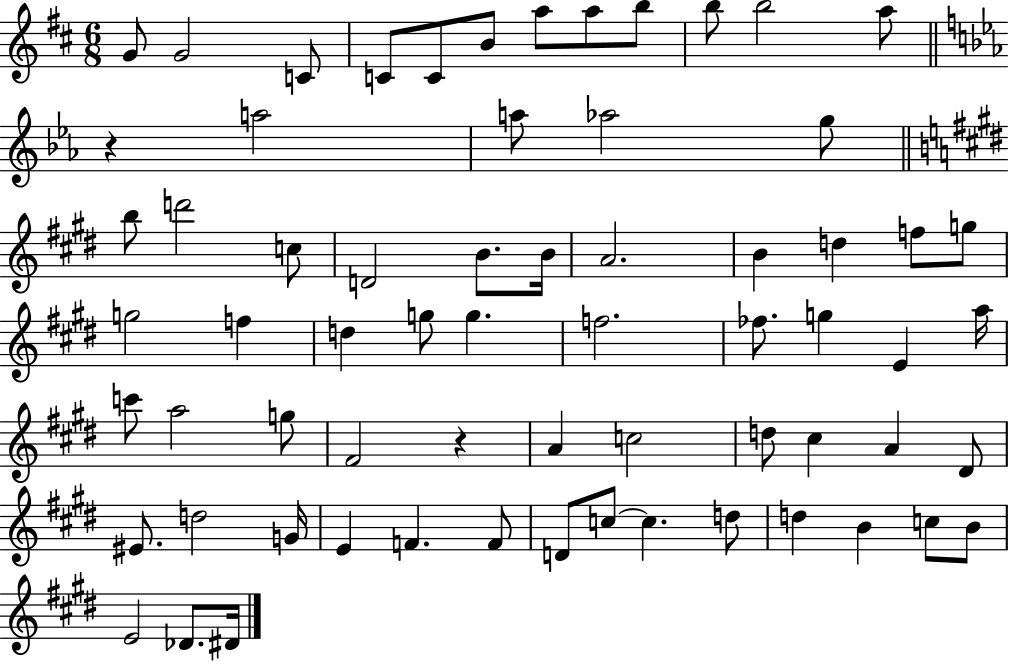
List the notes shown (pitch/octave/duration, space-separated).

G4/e G4/h C4/e C4/e C4/e B4/e A5/e A5/e B5/e B5/e B5/h A5/e R/q A5/h A5/e Ab5/h G5/e B5/e D6/h C5/e D4/h B4/e. B4/s A4/h. B4/q D5/q F5/e G5/e G5/h F5/q D5/q G5/e G5/q. F5/h. Fb5/e. G5/q E4/q A5/s C6/e A5/h G5/e F#4/h R/q A4/q C5/h D5/e C#5/q A4/q D#4/e E#4/e. D5/h G4/s E4/q F4/q. F4/e D4/e C5/e C5/q. D5/e D5/q B4/q C5/e B4/e E4/h Db4/e. D#4/s